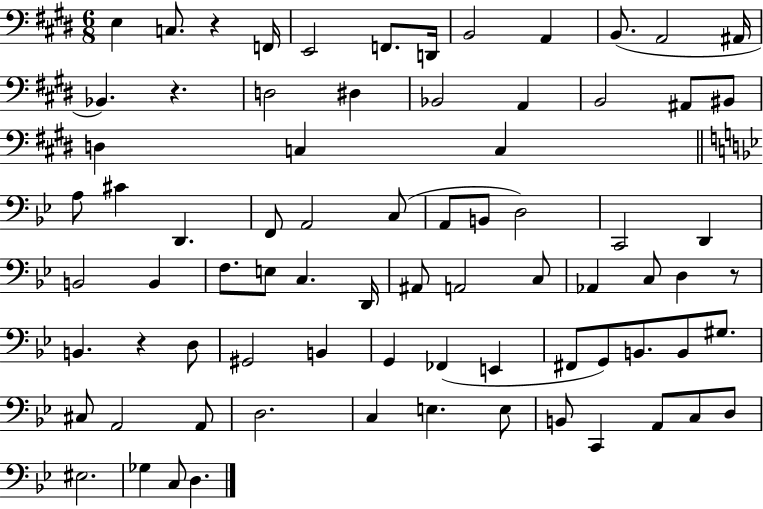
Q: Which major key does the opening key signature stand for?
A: E major